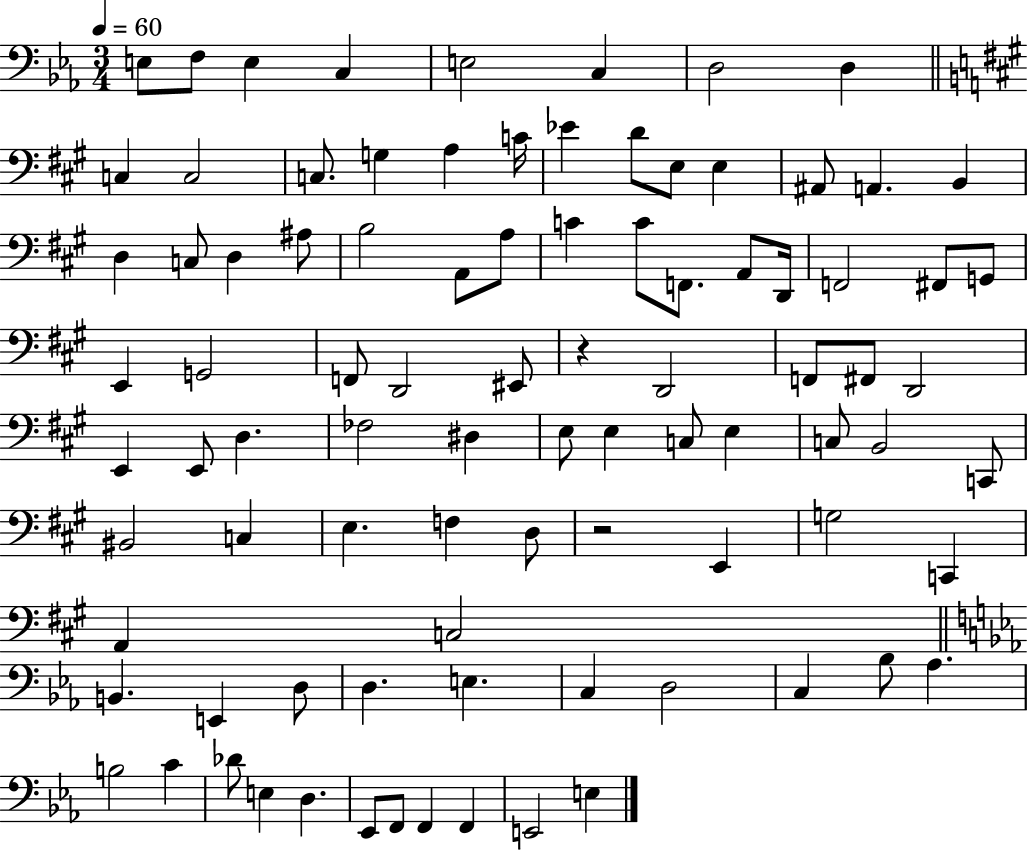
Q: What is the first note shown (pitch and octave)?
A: E3